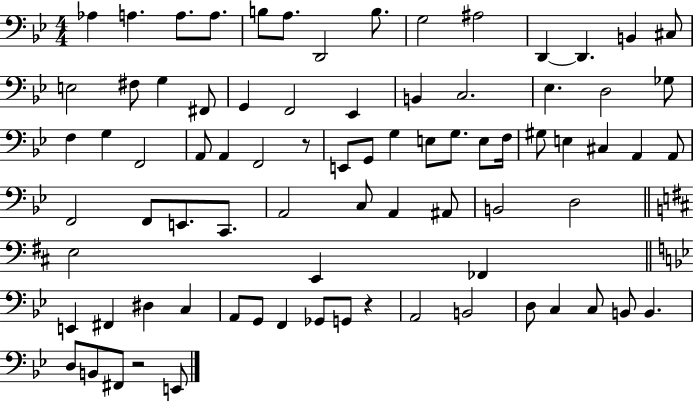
{
  \clef bass
  \numericTimeSignature
  \time 4/4
  \key bes \major
  aes4 a4. a8. a8. | b8 a8. d,2 b8. | g2 ais2 | d,4~ d,4. b,4 cis8 | \break e2 fis8 g4 fis,8 | g,4 f,2 ees,4 | b,4 c2. | ees4. d2 ges8 | \break f4 g4 f,2 | a,8 a,4 f,2 r8 | e,8 g,8 g4 e8 g8. e8 f16 | gis8 e4 cis4 a,4 a,8 | \break f,2 f,8 e,8. c,8. | a,2 c8 a,4 ais,8 | b,2 d2 | \bar "||" \break \key d \major e2 e,4 fes,4 | \bar "||" \break \key g \minor e,4 fis,4 dis4 c4 | a,8 g,8 f,4 ges,8 g,8 r4 | a,2 b,2 | d8 c4 c8 b,8 b,4. | \break d8 b,8 fis,8 r2 e,8 | \bar "|."
}